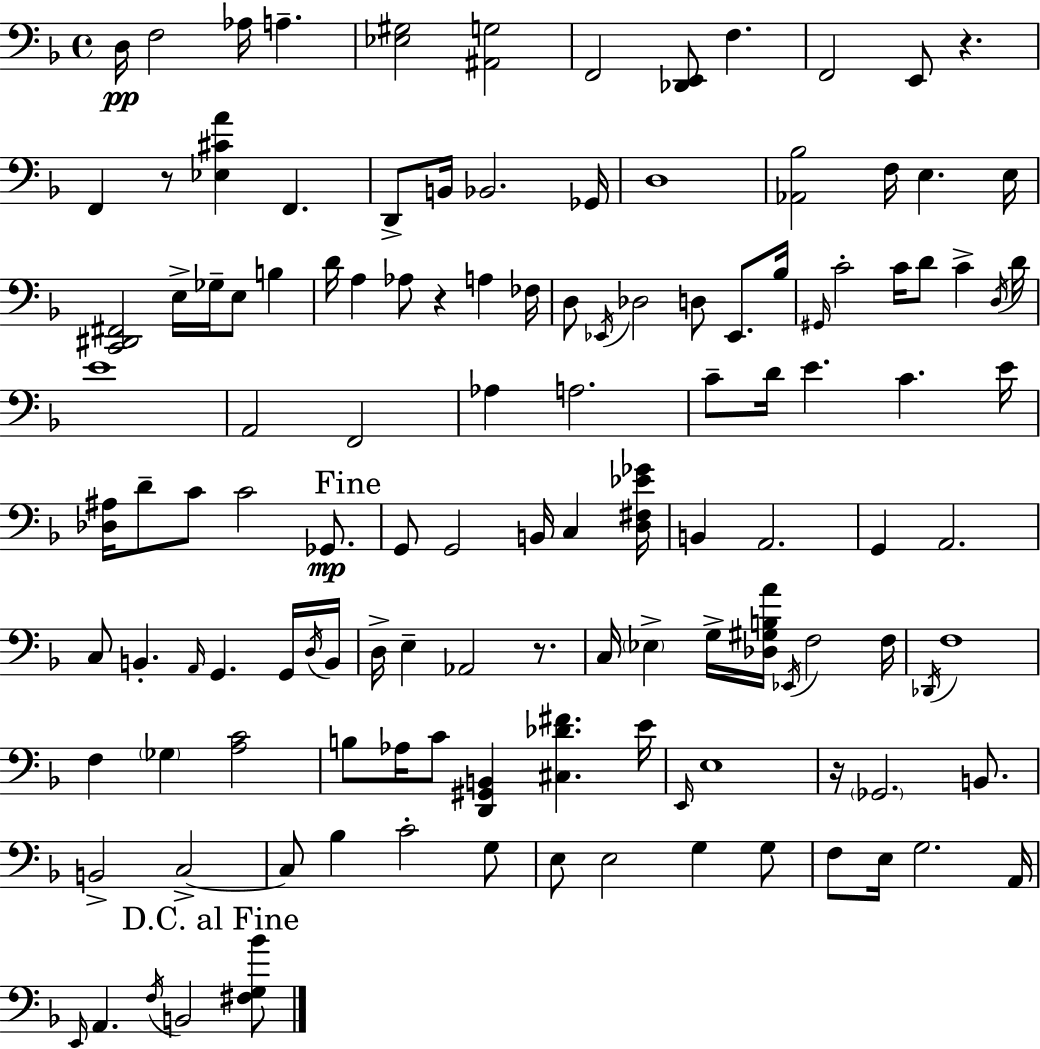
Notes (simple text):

D3/s F3/h Ab3/s A3/q. [Eb3,G#3]/h [A#2,G3]/h F2/h [Db2,E2]/e F3/q. F2/h E2/e R/q. F2/q R/e [Eb3,C#4,A4]/q F2/q. D2/e B2/s Bb2/h. Gb2/s D3/w [Ab2,Bb3]/h F3/s E3/q. E3/s [C2,D#2,F#2]/h E3/s Gb3/s E3/e B3/q D4/s A3/q Ab3/e R/q A3/q Fb3/s D3/e {Eb2/s} Db3/h D3/e Eb2/e. Bb3/s {G#2/s} C4/h C4/s D4/e C4/q {D3/s} D4/s E4/w A2/h F2/h Ab3/q A3/h. C4/e D4/s E4/q. C4/q. E4/s [Db3,A#3]/s D4/e C4/e C4/h Gb2/e. G2/e G2/h B2/s C3/q [D3,F#3,Eb4,Gb4]/s B2/q A2/h. G2/q A2/h. C3/e B2/q. {A2/s} G2/q. G2/s {D3/s} B2/s D3/s E3/q Ab2/h R/e. C3/s Eb3/q G3/s [Db3,G#3,B3,A4]/s {Eb2/s} F3/h F3/s {Db2/s} F3/w F3/q Gb3/q [A3,C4]/h B3/e Ab3/s C4/e [D2,G#2,B2]/q [C#3,Db4,F#4]/q. E4/s {E2/s} E3/w R/s Gb2/h. B2/e. B2/h C3/h C3/e Bb3/q C4/h G3/e E3/e E3/h G3/q G3/e F3/e E3/s G3/h. A2/s {E2/s} A2/q. {F3/s} B2/h [F#3,G3,Bb4]/e